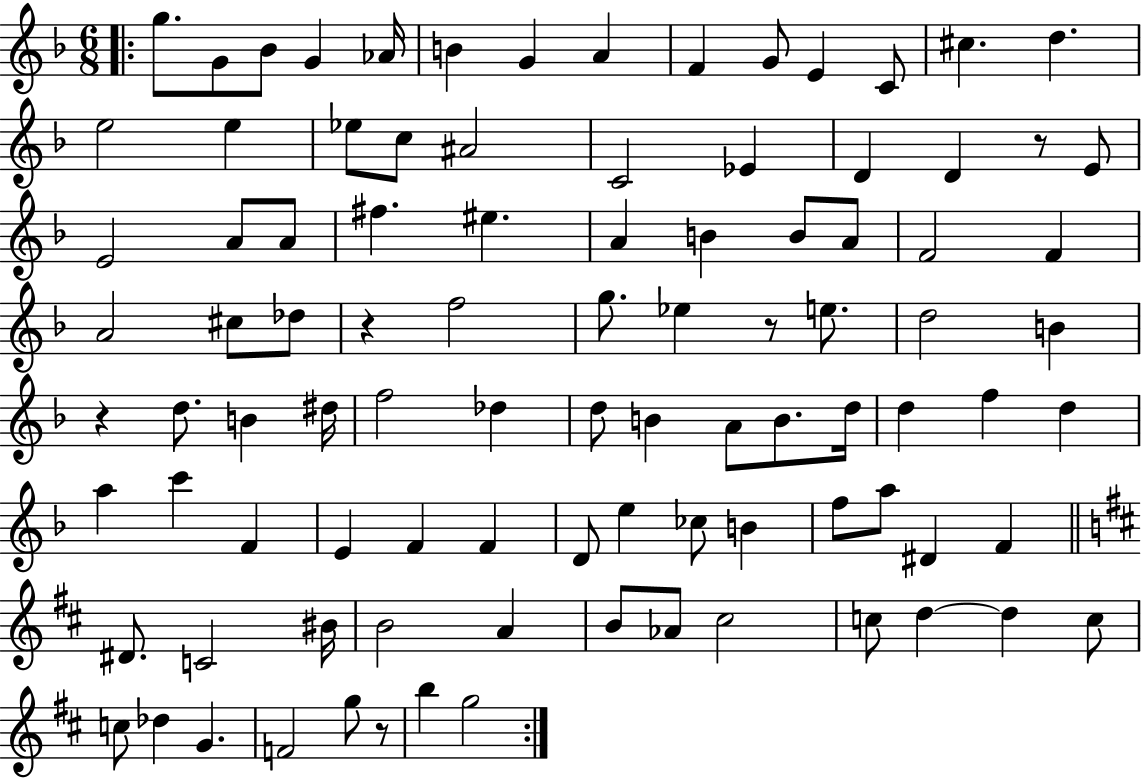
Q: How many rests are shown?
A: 5